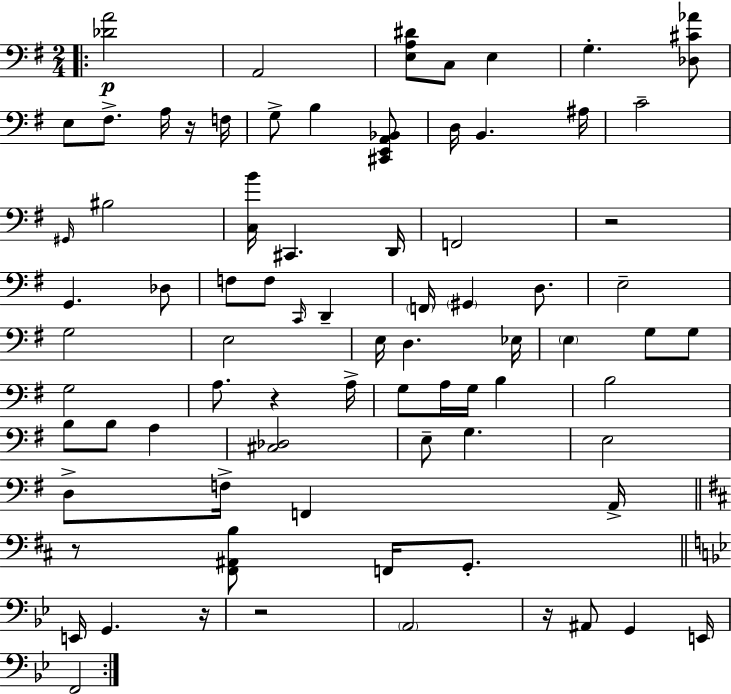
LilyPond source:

{
  \clef bass
  \numericTimeSignature
  \time 2/4
  \key e \minor
  \repeat volta 2 { \bar ".|:" <des' a'>2\p | a,2 | <e a dis'>8 c8 e4 | g4.-. <des cis' aes'>8 | \break e8 fis8.-> a16 r16 f16 | g8-> b4 <cis, e, a, bes,>8 | d16 b,4. ais16 | c'2-- | \break \grace { gis,16 } bis2 | <c b'>16 cis,4. d,16 | f,2 | r2 | \break g,4. des8 | f8 f8 \grace { c,16 } d,4-- | \parenthesize f,16 \parenthesize gis,4 d8. | e2-- | \break g2 | e2 | e16 d4. ees16 | \parenthesize e4 g8 g8 | \break g2 | a8. r4 a16-> | g8 a16 g16 b4 | b2 | \break b8 b8 a4 | <cis des>2 | e8-- g4. | e2 | \break d8-> f16-> f,4 a,16-> | \bar "||" \break \key d \major r8 <fis, ais, b>8 f,16 g,8.-. | \bar "||" \break \key bes \major e,16 g,4. r16 | r2 | \parenthesize a,2 | r16 ais,8 g,4 e,16 | \break f,2 | }
}